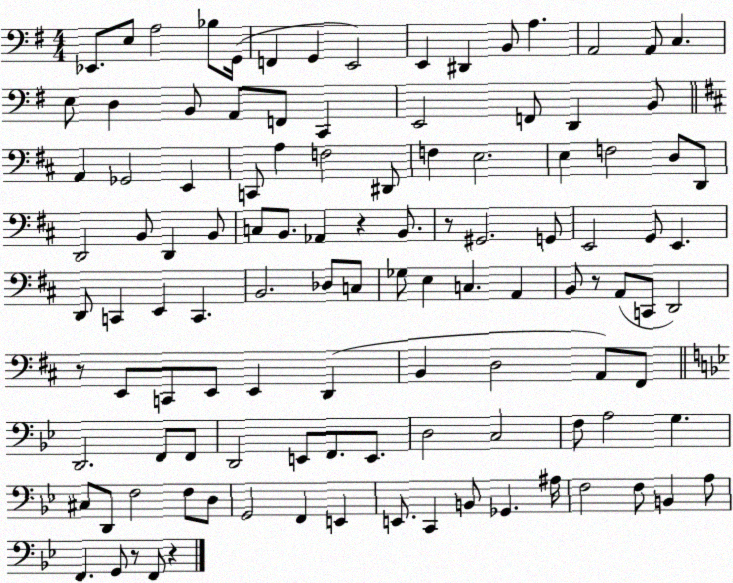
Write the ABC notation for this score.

X:1
T:
M:4/4
L:1/8
K:G clef=bass
_E,,3/2 =E, A,4 _B, (G,,/2 | =F,,2 G,,2 E,,4) | E,,2 ^D,,2 B,, A,3 | A,,4 A,, C,3 |
E, D,2 B,, A,, =F,, C,,2 | E,,4 =F,, D,,2 B,, ||
K:D clef=bass
A,,2 _G,,4 E,,2 | =C,, A,2 =F,4 ^D,, | =F,2 E,6 | E,2 =F,4 D, D,, |
D,,4 B,, D,,2 B,, | =C, B,,3/2 _A,,2 z2 B,,3/2 | z ^G,,6 =G,, | E,,4 G,, E,,3 |
D,, =C,,2 E,,2 =C,,3 | B,,6 _D, =C, | _G, E,2 =C,3 A,,2 | B,, z (A,, =C,, D,,4) |
z E,, =C,, E,, E,,2 (D,,2 | B,,2 D,4 A,,) F,, ||
K:Bb clef=bass
D,,6 F,, F,, | D,,4 =E,, F,,3/2 =E,,3/2 | D,4 C,4 | F, A,4 G,3 |
^C, D,, F,4 F, D, | G,,4 F,,2 =E,,2 | =E,,3/2 C,,2 =B,, _G,,3 ^A,/2 | F,4 F, =B,,2 A, |
F,,3 G,, z F,, z2 |]